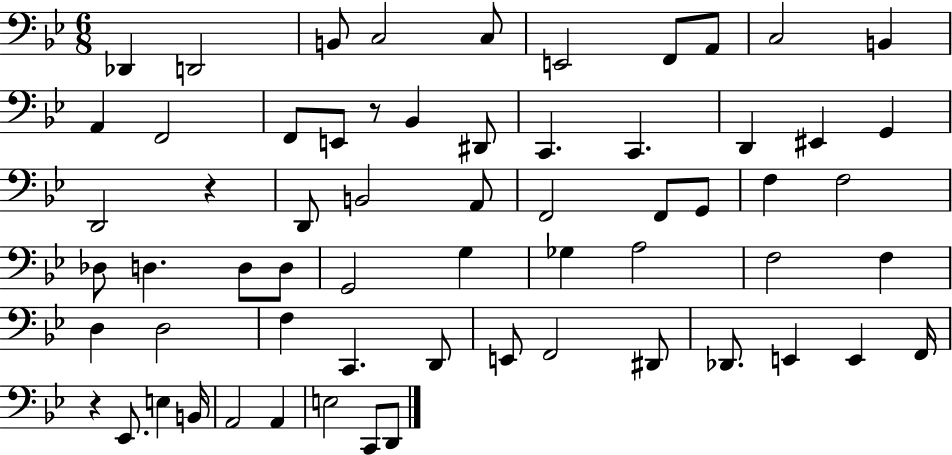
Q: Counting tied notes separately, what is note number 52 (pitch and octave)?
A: F2